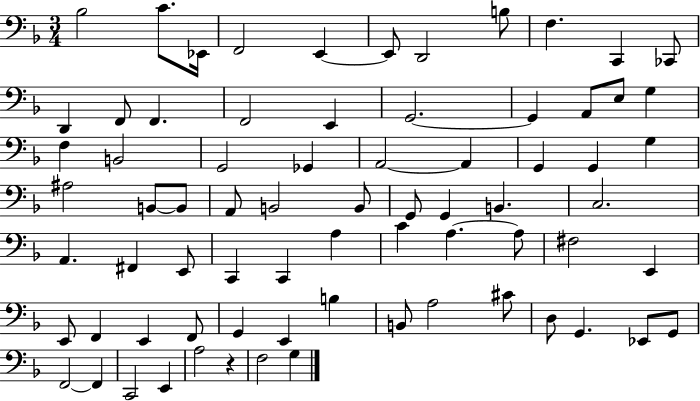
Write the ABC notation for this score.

X:1
T:
M:3/4
L:1/8
K:F clef=bass
B,4 C3/2 _E,,/2 | F,,4 E,,2- | E,, D,,4 =B, | F,3 C,,2 _C,, |
D,,2 F,, F,,3 | F,,4 E,,2 | G,,6- | G,,2 A,, E, G,2 |
F,2 =B,,4 | G,,4 _G,,2 | A,,4- A,,2 | G,,2 G,,2 G,2 |
^A,4 =B,,- =B,, | A,, =B,,4 =B,, | G,, G,,2 =B,,3 | C,6 |
A,,3 ^F,,2 E,, | C,,2 C,,2 A,2 | C2 A,3- A, | ^F,4 E,,2 |
E,, F,,2 E,,2 F,, | G,,2 E,,2 =B,2 | =B,, A,4 ^C | D, G,,3 _E,, G,, |
F,,4- F,,2 | C,,4 E,,2 | A,4 z2 | F,4 G,2 |]